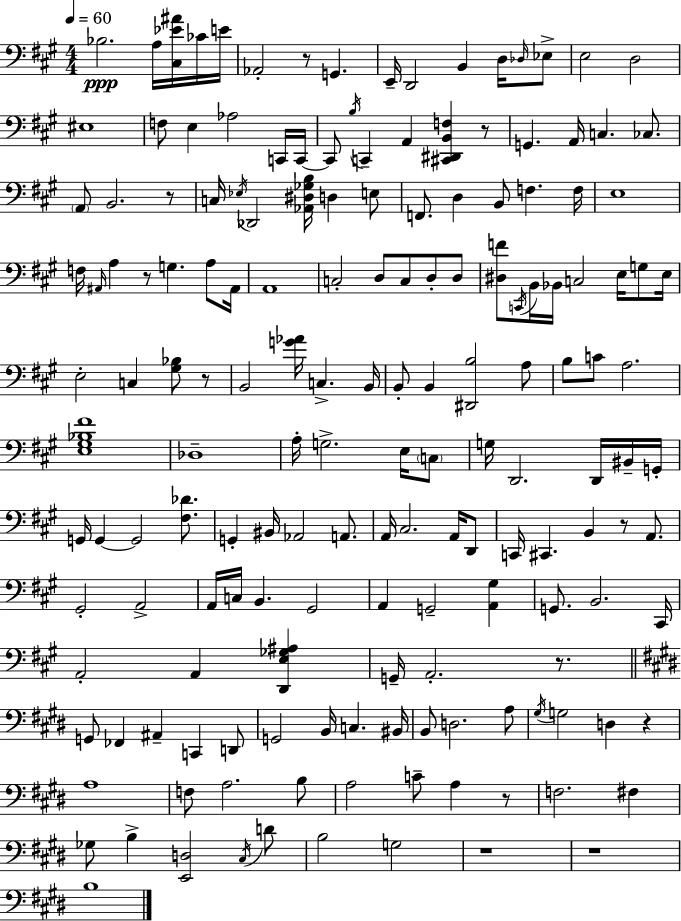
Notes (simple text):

Bb3/h. A3/s [C#3,Eb4,A#4]/s Cb4/s E4/s Ab2/h R/e G2/q. E2/s D2/h B2/q D3/s {Db3/s} Eb3/e E3/h D3/h E#3/w F3/e E3/q Ab3/h C2/s C2/s C2/e {B3/s} C2/q A2/q [C#2,D#2,B2,F3]/q R/e G2/q. A2/s C3/q. Cb3/e. A2/e B2/h. R/e C3/s {Eb3/s} Db2/h [Ab2,D#3,Gb3,B3]/s D3/q E3/e F2/e. D3/q B2/e F3/q. F3/s E3/w F3/s {A#2/s} A3/q R/e G3/q. A3/e A#2/s A2/w C3/h D3/e C3/e D3/e D3/e [D#3,F4]/e {C2/s} B2/s Bb2/s C3/h E3/s G3/e E3/s E3/h C3/q [G#3,Bb3]/e R/e B2/h [G4,Ab4]/s C3/q. B2/s B2/e B2/q [D#2,B3]/h A3/e B3/e C4/e A3/h. [E3,G#3,Bb3,F#4]/w Db3/w A3/s G3/h. E3/s C3/e G3/s D2/h. D2/s B#2/s G2/s G2/s G2/q G2/h [F#3,Db4]/e. G2/q B#2/s Ab2/h A2/e. A2/s C#3/h. A2/s D2/e C2/s C#2/q. B2/q R/e A2/e. G#2/h A2/h A2/s C3/s B2/q. G#2/h A2/q G2/h [A2,G#3]/q G2/e. B2/h. C#2/s A2/h A2/q [D2,E3,Gb3,A#3]/q G2/s A2/h. R/e. G2/e Fb2/q A#2/q C2/q D2/e G2/h B2/s C3/q. B#2/s B2/e D3/h. A3/e {G#3/s} G3/h D3/q R/q A3/w F3/e A3/h. B3/e A3/h C4/e A3/q R/e F3/h. F#3/q Gb3/e B3/q [E2,D3]/h {C#3/s} D4/e B3/h G3/h R/w R/w B3/w